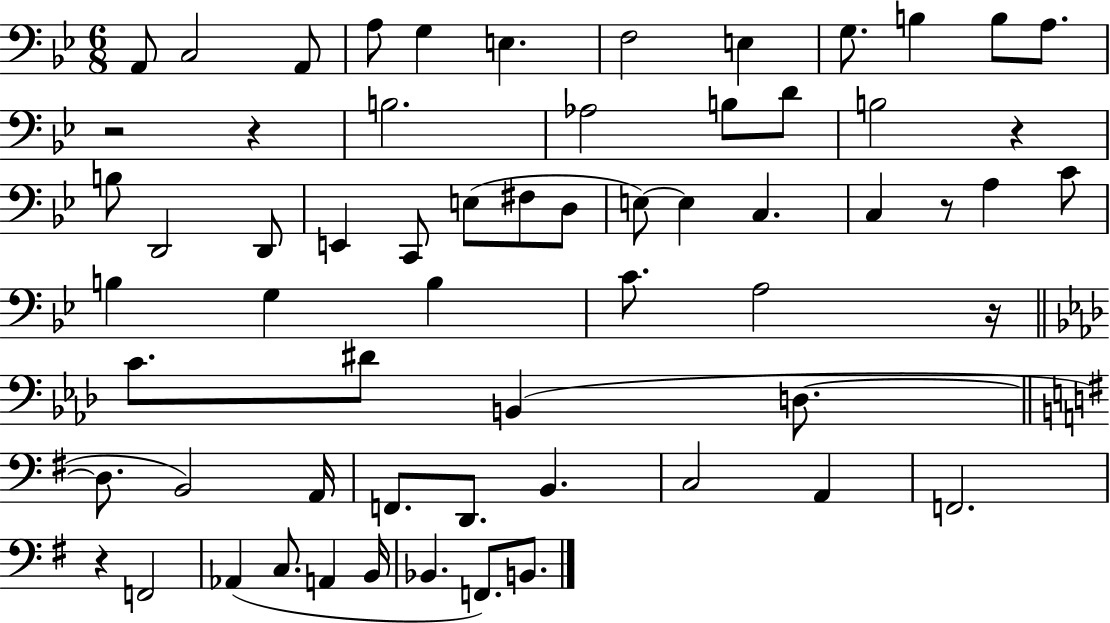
A2/e C3/h A2/e A3/e G3/q E3/q. F3/h E3/q G3/e. B3/q B3/e A3/e. R/h R/q B3/h. Ab3/h B3/e D4/e B3/h R/q B3/e D2/h D2/e E2/q C2/e E3/e F#3/e D3/e E3/e E3/q C3/q. C3/q R/e A3/q C4/e B3/q G3/q B3/q C4/e. A3/h R/s C4/e. D#4/e B2/q D3/e. D3/e. B2/h A2/s F2/e. D2/e. B2/q. C3/h A2/q F2/h. R/q F2/h Ab2/q C3/e. A2/q B2/s Bb2/q. F2/e. B2/e.